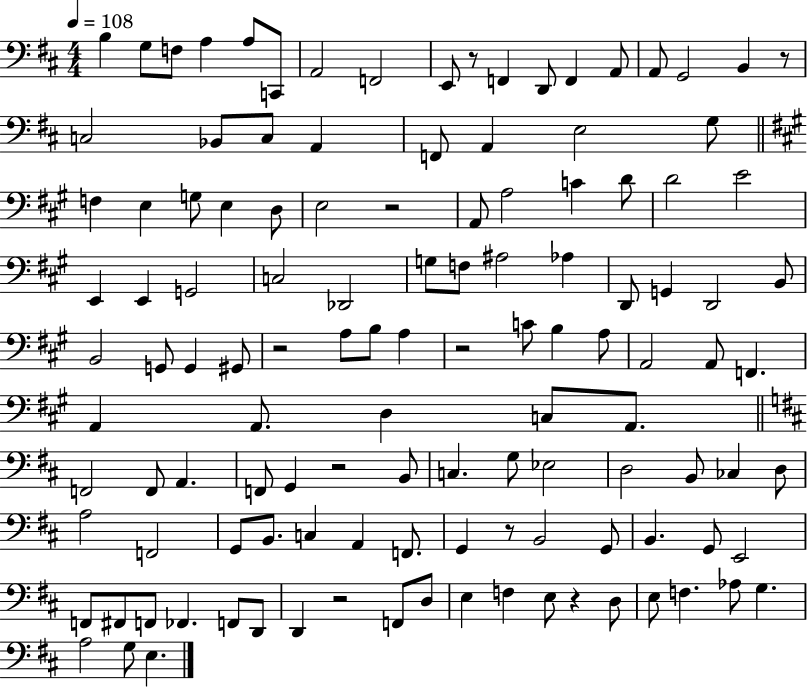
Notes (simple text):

B3/q G3/e F3/e A3/q A3/e C2/e A2/h F2/h E2/e R/e F2/q D2/e F2/q A2/e A2/e G2/h B2/q R/e C3/h Bb2/e C3/e A2/q F2/e A2/q E3/h G3/e F3/q E3/q G3/e E3/q D3/e E3/h R/h A2/e A3/h C4/q D4/e D4/h E4/h E2/q E2/q G2/h C3/h Db2/h G3/e F3/e A#3/h Ab3/q D2/e G2/q D2/h B2/e B2/h G2/e G2/q G#2/e R/h A3/e B3/e A3/q R/h C4/e B3/q A3/e A2/h A2/e F2/q. A2/q A2/e. D3/q C3/e A2/e. F2/h F2/e A2/q. F2/e G2/q R/h B2/e C3/q. G3/e Eb3/h D3/h B2/e Cb3/q D3/e A3/h F2/h G2/e B2/e. C3/q A2/q F2/e. G2/q R/e B2/h G2/e B2/q. G2/e E2/h F2/e F#2/e F2/e Fb2/q. F2/e D2/e D2/q R/h F2/e D3/e E3/q F3/q E3/e R/q D3/e E3/e F3/q. Ab3/e G3/q. A3/h G3/e E3/q.